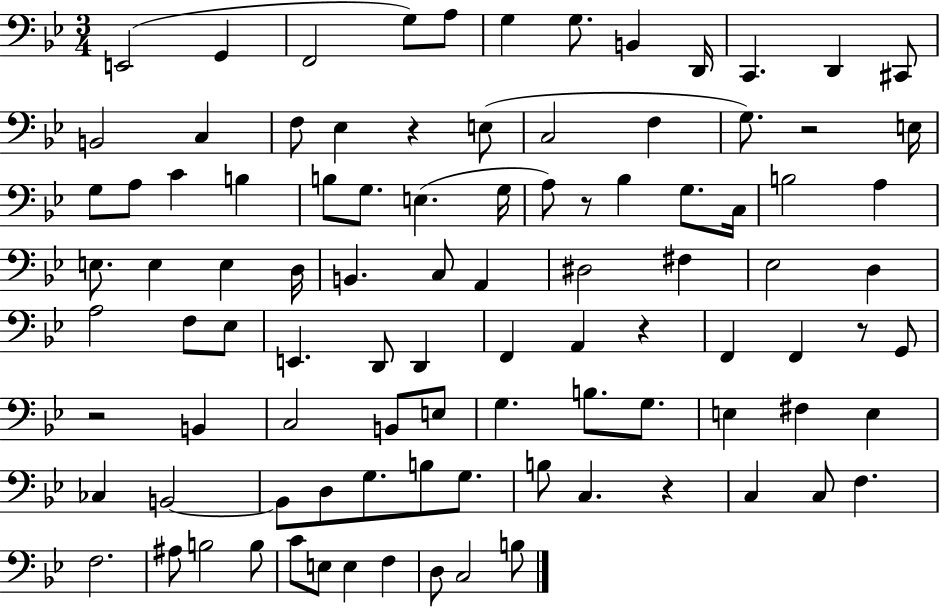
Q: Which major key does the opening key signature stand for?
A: Bb major